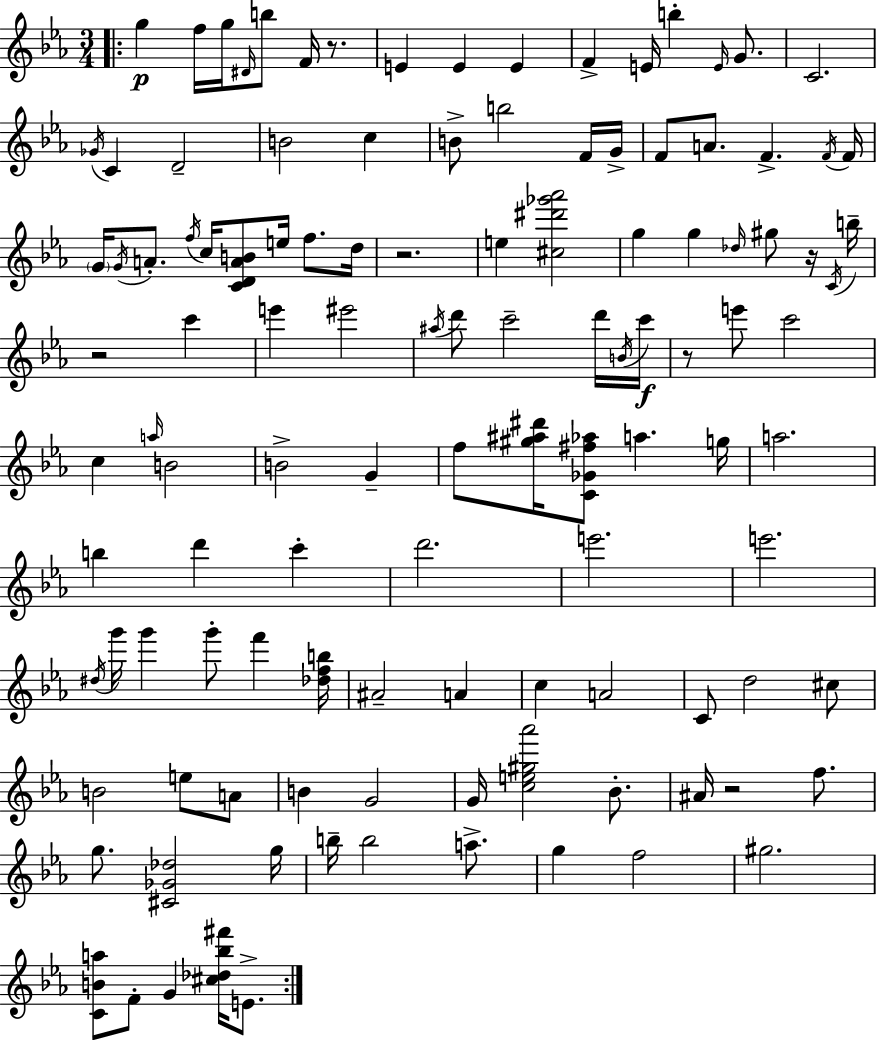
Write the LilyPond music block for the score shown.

{
  \clef treble
  \numericTimeSignature
  \time 3/4
  \key c \minor
  \repeat volta 2 { \bar ".|:" g''4\p f''16 g''16 \grace { dis'16 } b''8 f'16 r8. | e'4 e'4 e'4 | f'4-> e'16 b''4-. \grace { e'16 } g'8. | c'2. | \break \acciaccatura { ges'16 } c'4 d'2-- | b'2 c''4 | b'8-> b''2 f'16 g'16-> | f'8 a'8. f'4.-> \acciaccatura { f'16 } f'16 | \break \parenthesize g'16 \acciaccatura { g'16 } a'8.-. \acciaccatura { f''16 } c''16 <c' d' a' b'>8 e''16 f''8. d''16 | r2. | e''4 <cis'' dis''' ges''' aes'''>2 | g''4 g''4 \grace { des''16 } gis''8 r16 \acciaccatura { c'16 } b''16-- | \break r2 c'''4 | e'''4 eis'''2 | \acciaccatura { ais''16 } d'''8 c'''2-- d'''16 \acciaccatura { b'16 } c'''16\f | r8 e'''8 c'''2 | \break c''4 \grace { a''16 } b'2 | b'2-> g'4-- | f''8 <gis'' ais'' dis'''>16 <c' ges' fis'' aes''>8 a''4. g''16 | a''2. | \break b''4 d'''4 c'''4-. | d'''2. | e'''2. | e'''2. | \break \acciaccatura { dis''16 } g'''16 g'''4 g'''8-. f'''4 <des'' f'' b''>16 | ais'2-- a'4 | c''4 a'2 | c'8 d''2 cis''8 | \break b'2 e''8 a'8 | b'4 g'2 | g'16 <c'' e'' gis'' aes'''>2 bes'8.-. | ais'16 r2 f''8. | \break g''8. <cis' ges' des''>2 g''16 | b''16-- b''2 a''8.-> | g''4 f''2 | gis''2. | \break <c' b' a''>8 f'8-. g'4 <cis'' des'' bes'' fis'''>16 e'8.-> | }
}